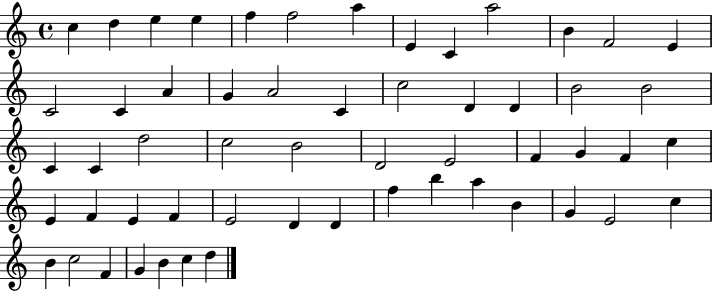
X:1
T:
M:C
L:1/8
K:C
c2 d2 e2 e2 | f2 f4 a2 | E2 C2 a4 | B2 F4 E2 |
C4 C2 A2 | G2 A4 C2 | c4 D2 D2 | B4 B4 |
C2 C2 d4 | c4 B4 | D4 E4 | F2 G2 F2 c2 |
E2 F2 E2 F2 | E4 D2 D2 | f2 b2 a2 B2 | G2 E4 c2 |
B2 c4 F2 | G2 B2 c2 d2 |]